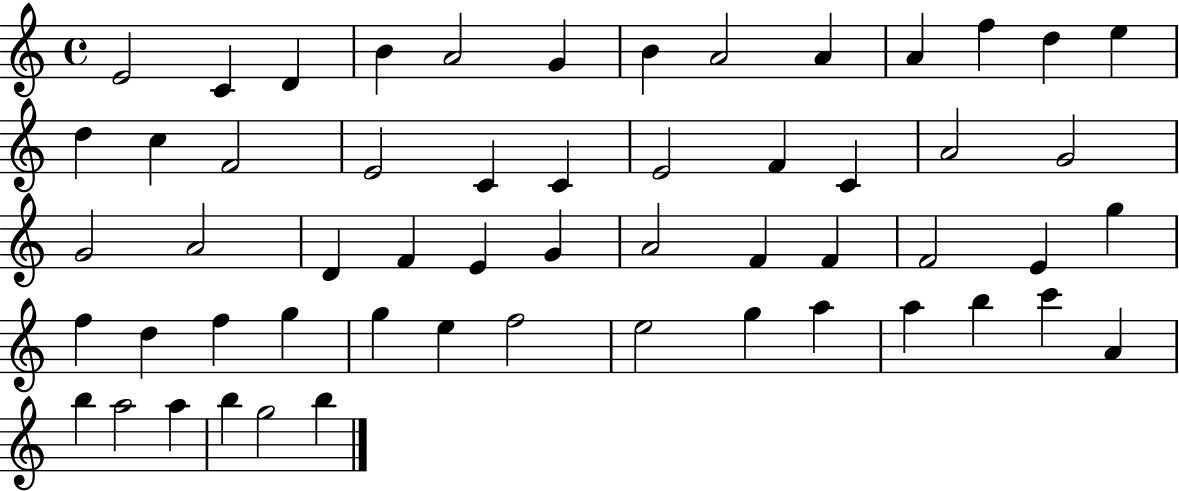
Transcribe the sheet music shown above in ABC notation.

X:1
T:
M:C
L:1/8
K:C
E4 C2 D2 | B2 A4 G2 | B2 A4 A2 | A2 f2 d2 e2 |
d2 c2 F4 | E4 C2 C2 | E4 F2 C2 | A4 G4 |
G4 A4 | D2 F2 E2 G2 | A4 F2 F2 | F4 E2 g2 |
f2 d2 f2 g2 | g2 e2 f4 | e4 g2 a2 | a2 b2 c'2 A2 |
b2 a4 a2 | b2 g4 b2 |]